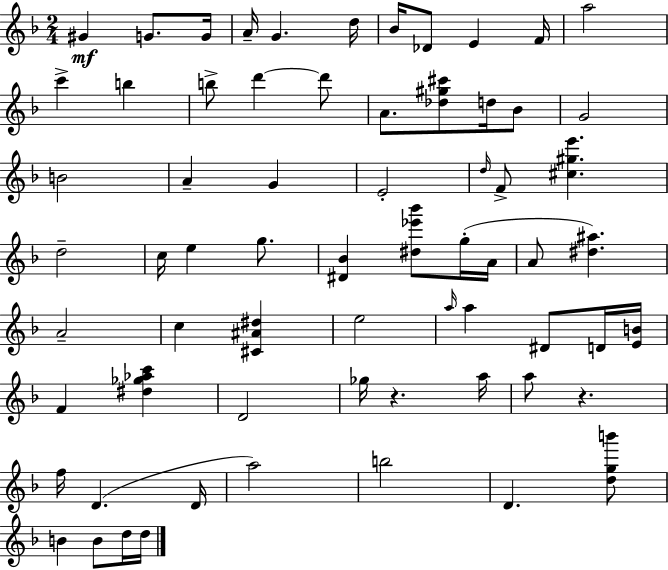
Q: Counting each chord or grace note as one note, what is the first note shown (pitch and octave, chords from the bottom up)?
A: G#4